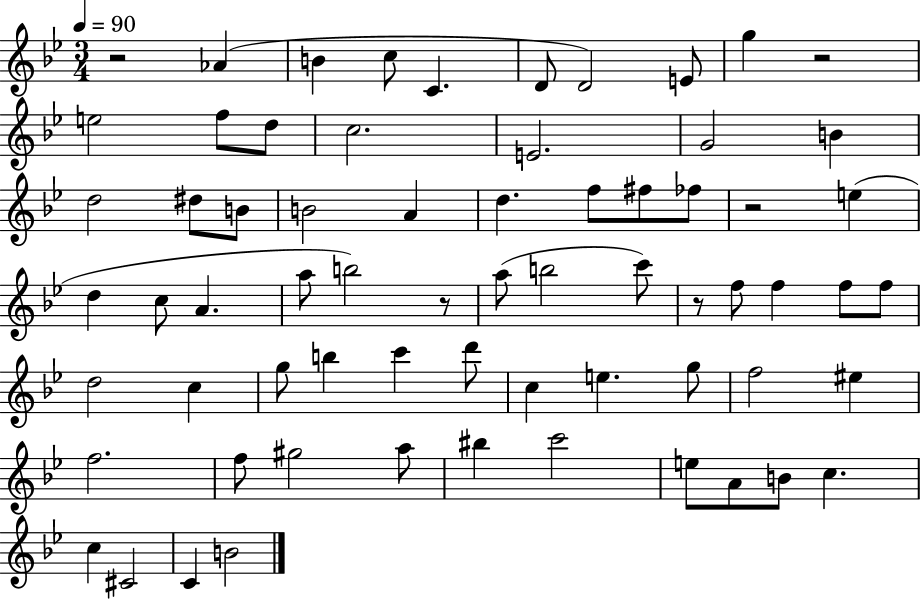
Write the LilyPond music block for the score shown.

{
  \clef treble
  \numericTimeSignature
  \time 3/4
  \key bes \major
  \tempo 4 = 90
  r2 aes'4( | b'4 c''8 c'4. | d'8 d'2) e'8 | g''4 r2 | \break e''2 f''8 d''8 | c''2. | e'2. | g'2 b'4 | \break d''2 dis''8 b'8 | b'2 a'4 | d''4. f''8 fis''8 fes''8 | r2 e''4( | \break d''4 c''8 a'4. | a''8 b''2) r8 | a''8( b''2 c'''8) | r8 f''8 f''4 f''8 f''8 | \break d''2 c''4 | g''8 b''4 c'''4 d'''8 | c''4 e''4. g''8 | f''2 eis''4 | \break f''2. | f''8 gis''2 a''8 | bis''4 c'''2 | e''8 a'8 b'8 c''4. | \break c''4 cis'2 | c'4 b'2 | \bar "|."
}